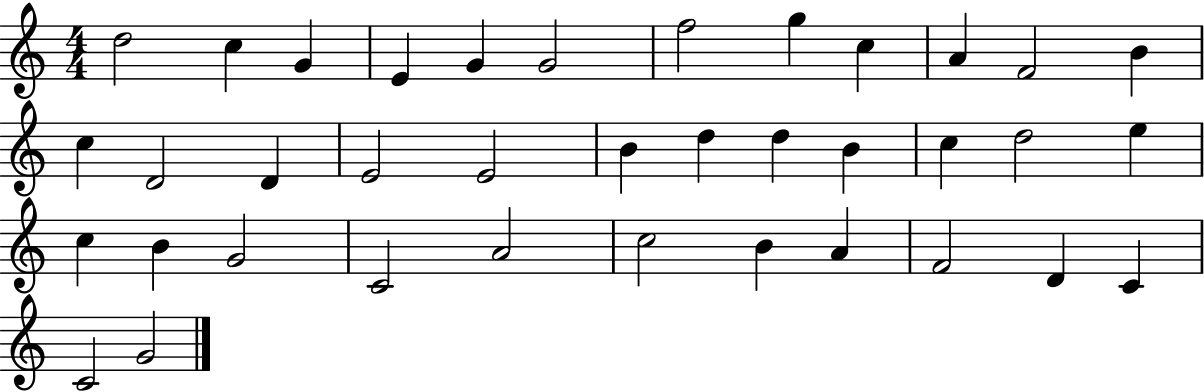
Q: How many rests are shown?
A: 0